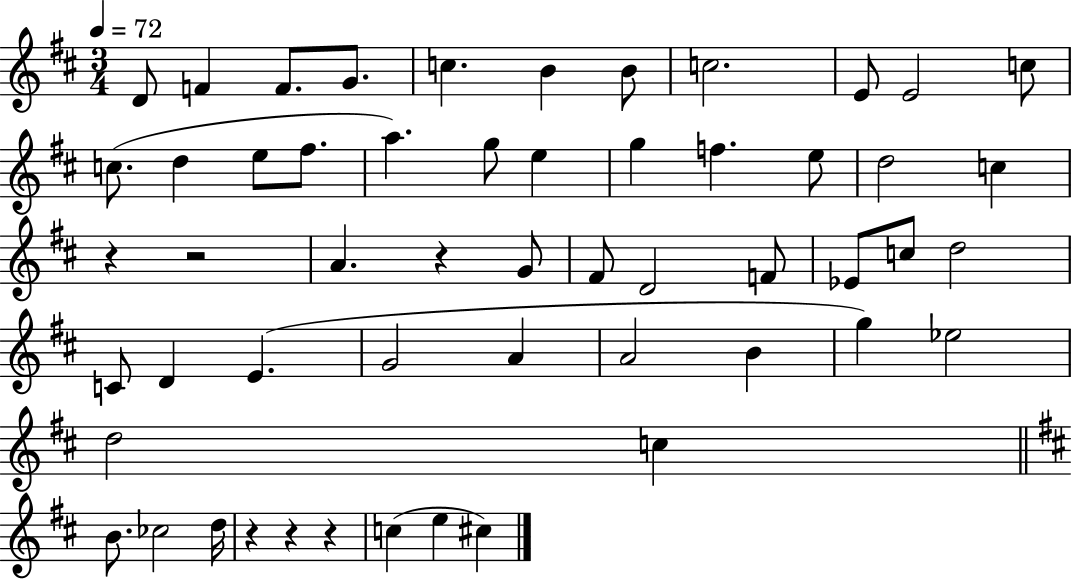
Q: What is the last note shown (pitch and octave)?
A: C#5